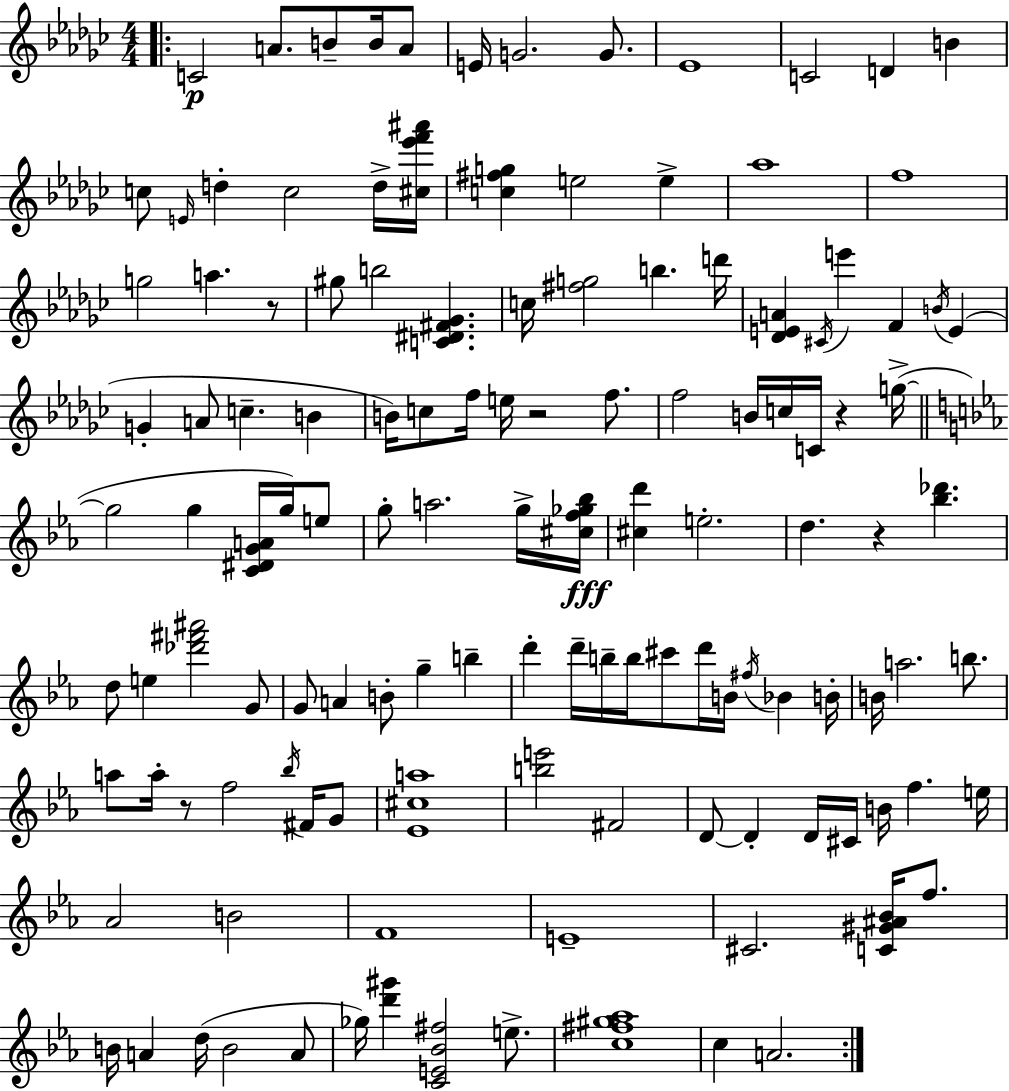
{
  \clef treble
  \numericTimeSignature
  \time 4/4
  \key ees \minor
  \repeat volta 2 { \bar ".|:" c'2\p a'8. b'8-- b'16 a'8 | e'16 g'2. g'8. | ees'1 | c'2 d'4 b'4 | \break c''8 \grace { e'16 } d''4-. c''2 d''16-> <cis'' ees''' f''' ais'''>16 | <c'' fis'' g''>4 e''2 e''4-> | aes''1 | f''1 | \break g''2 a''4. r8 | gis''8 b''2 <c' dis' fis' ges'>4. | c''16 <fis'' g''>2 b''4. d'''16 | <des' e' a'>4 \acciaccatura { cis'16 } e'''4 f'4 \acciaccatura { b'16 } e'4( | \break g'4-. a'8 c''4.-- b'4 | b'16) c''8 f''16 e''16 r2 f''8. | f''2 b'16 c''16 c'16 r4 g''16->~( | \bar "||" \break \key ees \major g''2 g''4 <c' dis' g' a'>16 g''16) e''8 | g''8-. a''2. g''16-> <cis'' f'' ges'' bes''>16\fff | <cis'' d'''>4 e''2.-. | d''4. r4 <bes'' des'''>4. | \break d''8 e''4 <des''' fis''' ais'''>2 g'8 | g'8 a'4 b'8-. g''4-- b''4-- | d'''4-. d'''16-- b''16-- b''16 cis'''8 d'''16 b'16 \acciaccatura { fis''16 } bes'4 b'16-. | b'16 a''2. b''8. | \break a''8 a''16-. r8 f''2 \acciaccatura { bes''16 } fis'16 g'8 | <ees' cis'' a''>1 | <b'' e'''>2 fis'2 | d'8~ d'4-. d'16 cis'16 b'16 f''4. e''16 | \break aes'2 b'2 | f'1 | e'1-- | cis'2. <c' gis' ais' bes'>16 f''8. | \break b'16 a'4 d''16( b'2 a'8 | ges''16) <d''' gis'''>4 <c' e' bes' fis''>2 e''8.-> | <c'' fis'' gis'' aes''>1 | c''4 a'2. | \break }
}